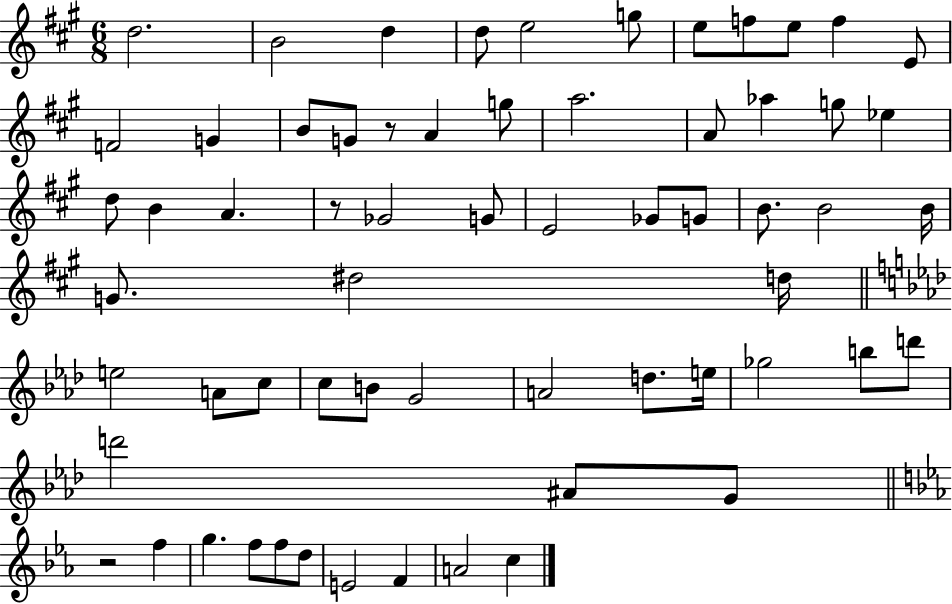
D5/h. B4/h D5/q D5/e E5/h G5/e E5/e F5/e E5/e F5/q E4/e F4/h G4/q B4/e G4/e R/e A4/q G5/e A5/h. A4/e Ab5/q G5/e Eb5/q D5/e B4/q A4/q. R/e Gb4/h G4/e E4/h Gb4/e G4/e B4/e. B4/h B4/s G4/e. D#5/h D5/s E5/h A4/e C5/e C5/e B4/e G4/h A4/h D5/e. E5/s Gb5/h B5/e D6/e D6/h A#4/e G4/e R/h F5/q G5/q. F5/e F5/e D5/e E4/h F4/q A4/h C5/q